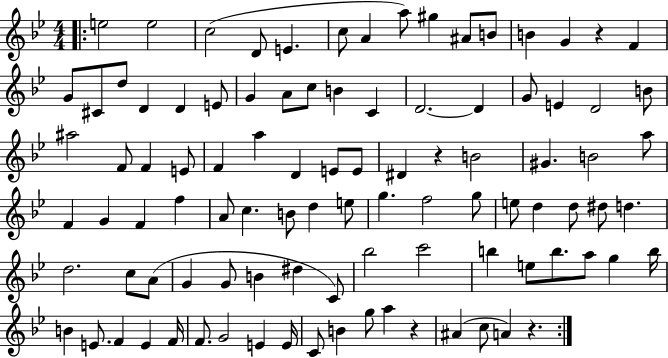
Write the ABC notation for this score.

X:1
T:
M:4/4
L:1/8
K:Bb
|: =e4 =e4 | (c4 D =E3 | c A2 a) ^g2 ^A =B | =B2 G2 z2 F2 |
G ^C d D2 D2 =E | G2 A c =B2 C2 | D6- D2 | G =E2 D4 =B |
^a4 F F2 =E | F2 a2 D2 =E =E | ^D2 z2 =B4 | ^G3 =B4 a |
F2 G2 F2 f2 | A c3 =B d2 =e | g3 f4 g | =e d2 d ^d =d3 |
d6 c (A | G2 G =B2 ^d2 C) | b4 c'4 | =b2 =e =b3/2 a g2 =b/2 |
=B2 =E3/2 F2 =E2 F/2 | F3/2 G4 =E2 =E/2 | C =B2 g a2 z2 | (^A2 c =A2) z3 :|